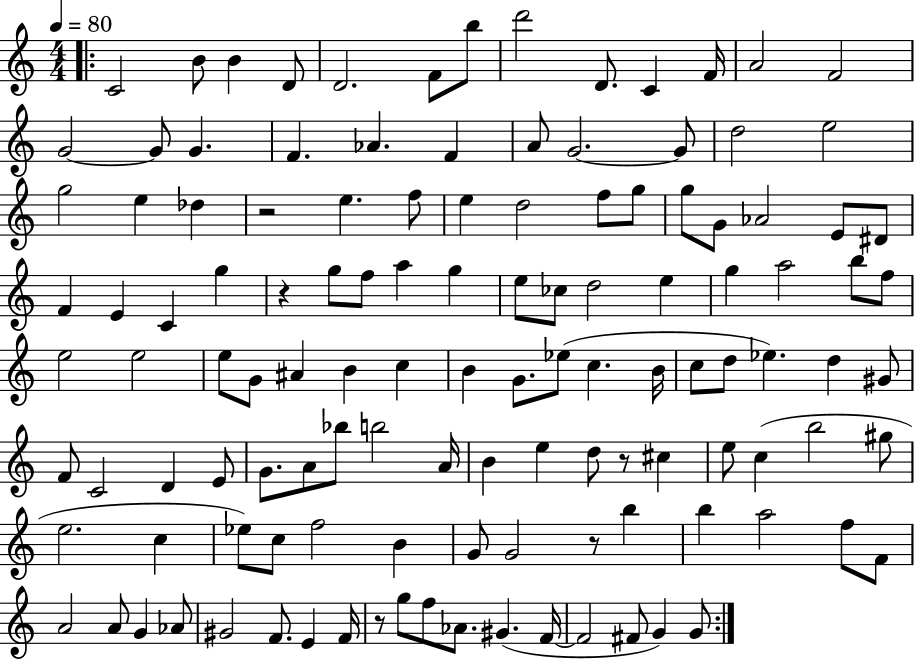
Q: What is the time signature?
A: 4/4